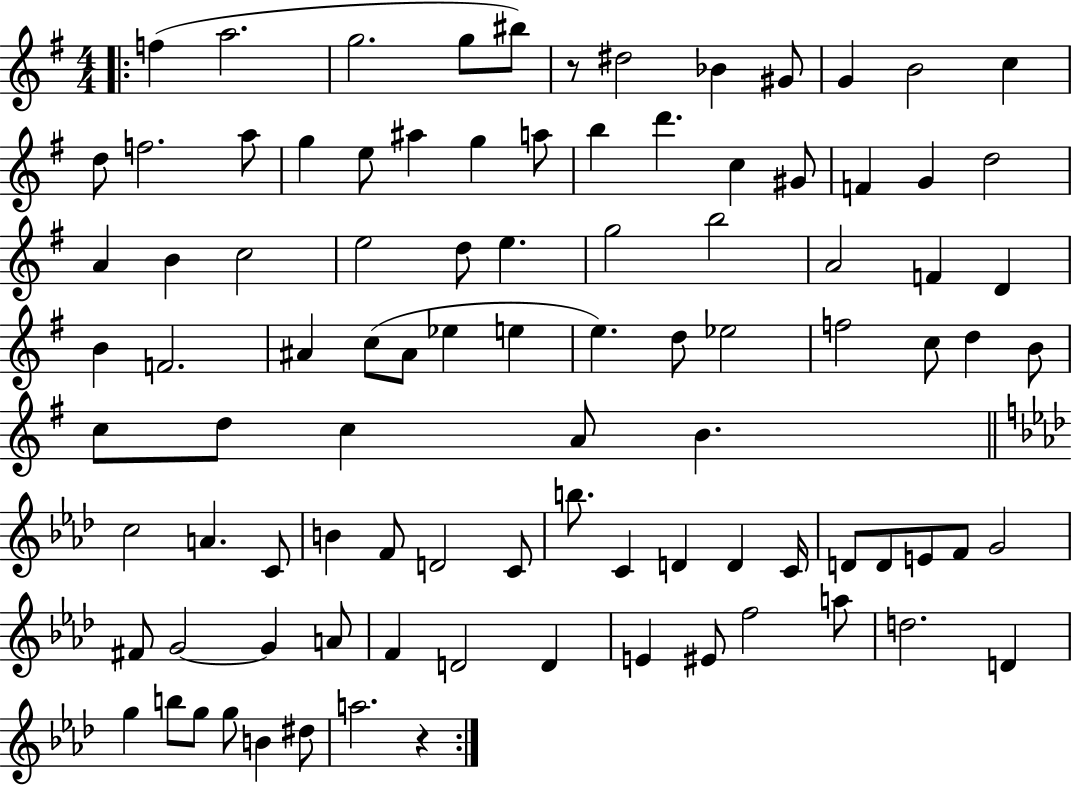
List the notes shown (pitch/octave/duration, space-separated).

F5/q A5/h. G5/h. G5/e B#5/e R/e D#5/h Bb4/q G#4/e G4/q B4/h C5/q D5/e F5/h. A5/e G5/q E5/e A#5/q G5/q A5/e B5/q D6/q. C5/q G#4/e F4/q G4/q D5/h A4/q B4/q C5/h E5/h D5/e E5/q. G5/h B5/h A4/h F4/q D4/q B4/q F4/h. A#4/q C5/e A#4/e Eb5/q E5/q E5/q. D5/e Eb5/h F5/h C5/e D5/q B4/e C5/e D5/e C5/q A4/e B4/q. C5/h A4/q. C4/e B4/q F4/e D4/h C4/e B5/e. C4/q D4/q D4/q C4/s D4/e D4/e E4/e F4/e G4/h F#4/e G4/h G4/q A4/e F4/q D4/h D4/q E4/q E#4/e F5/h A5/e D5/h. D4/q G5/q B5/e G5/e G5/e B4/q D#5/e A5/h. R/q